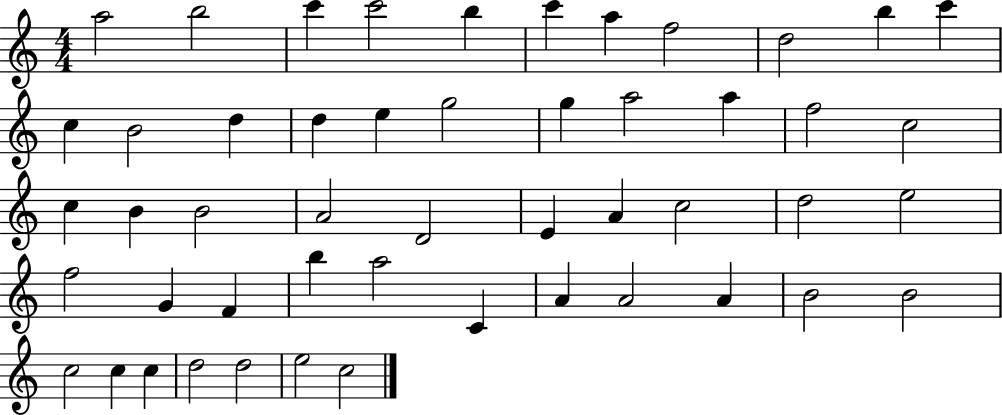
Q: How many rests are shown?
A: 0